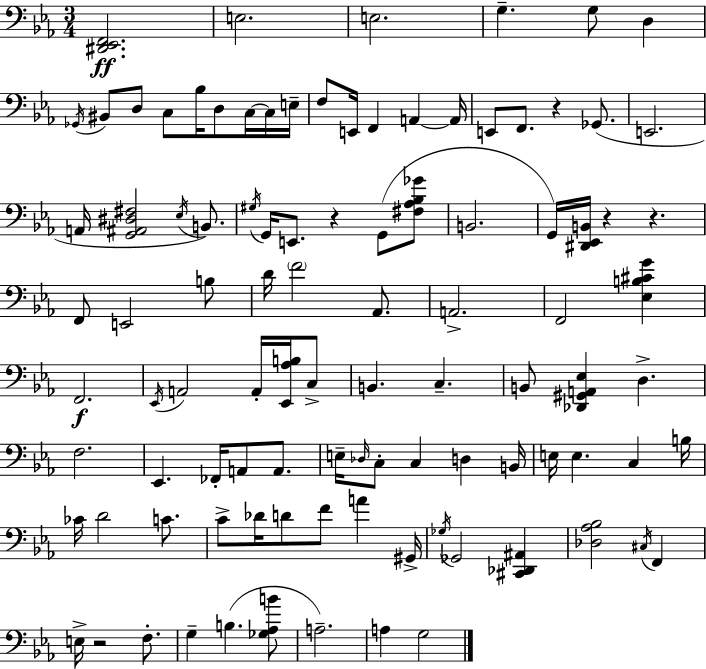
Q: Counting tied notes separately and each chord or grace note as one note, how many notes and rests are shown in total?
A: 99